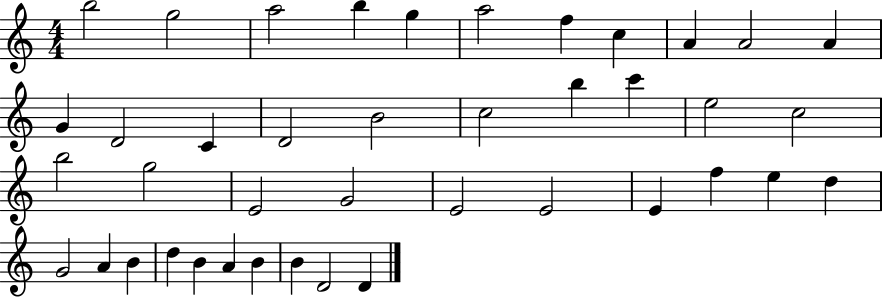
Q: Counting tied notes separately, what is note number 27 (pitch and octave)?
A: E4